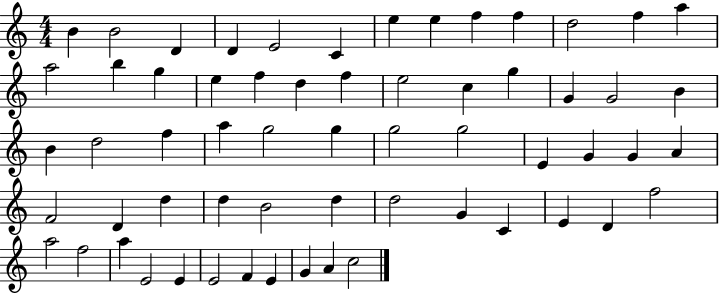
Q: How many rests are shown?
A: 0